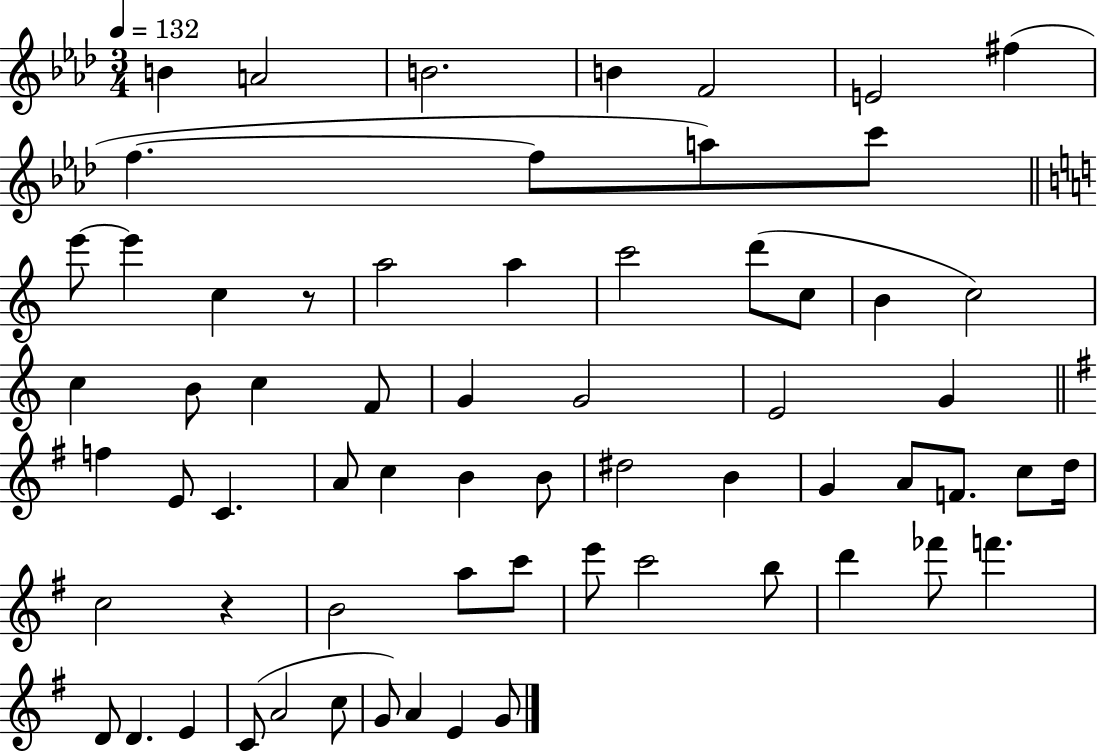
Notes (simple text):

B4/q A4/h B4/h. B4/q F4/h E4/h F#5/q F5/q. F5/e A5/e C6/e E6/e E6/q C5/q R/e A5/h A5/q C6/h D6/e C5/e B4/q C5/h C5/q B4/e C5/q F4/e G4/q G4/h E4/h G4/q F5/q E4/e C4/q. A4/e C5/q B4/q B4/e D#5/h B4/q G4/q A4/e F4/e. C5/e D5/s C5/h R/q B4/h A5/e C6/e E6/e C6/h B5/e D6/q Fb6/e F6/q. D4/e D4/q. E4/q C4/e A4/h C5/e G4/e A4/q E4/q G4/e